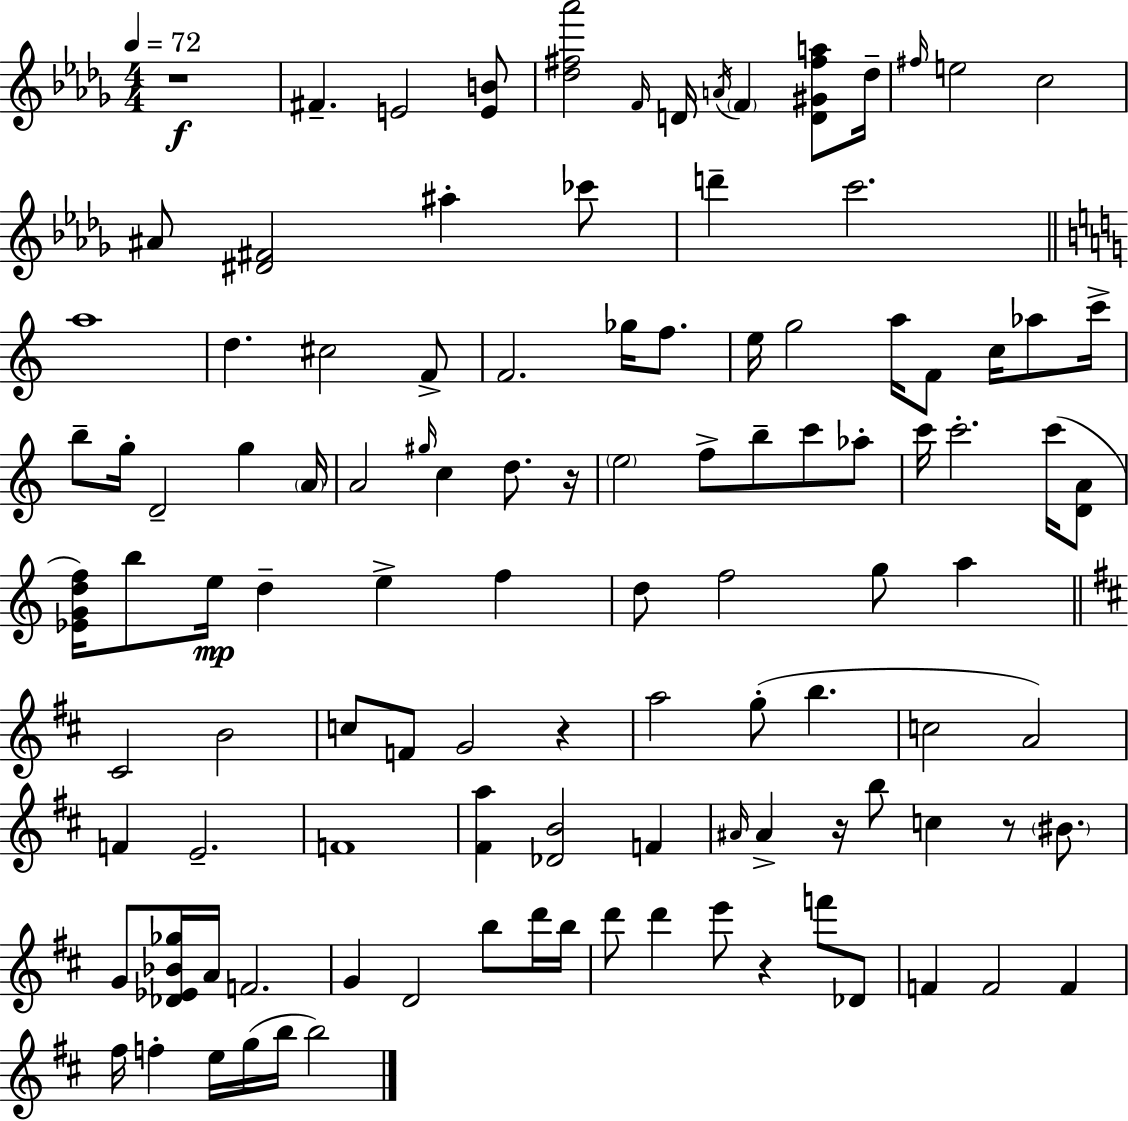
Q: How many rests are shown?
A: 6